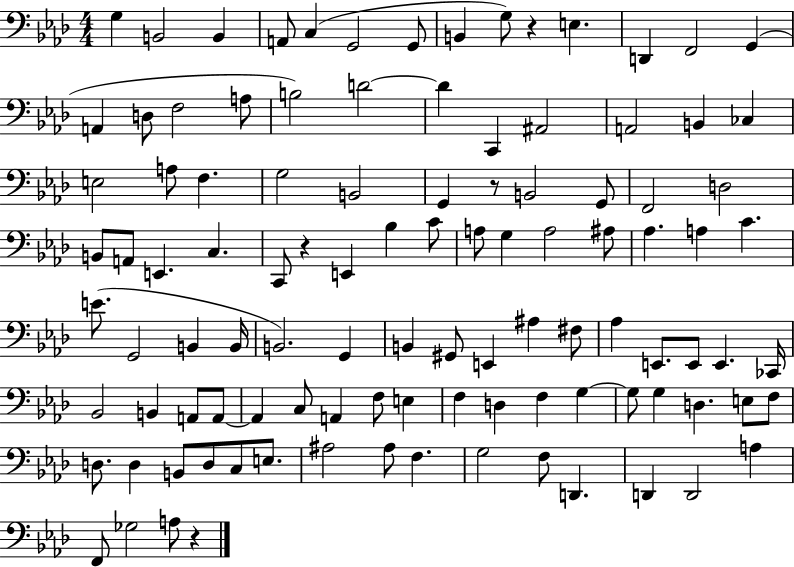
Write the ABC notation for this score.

X:1
T:
M:4/4
L:1/8
K:Ab clef=bass
G,2 =B,,4 =B,,2 | =A,, (C,2 G,,4 G,, | =B,,2 G,) z2 =E,3 | =D,,2 F,,4 (G,,2 |
=A,,2 =D, F,4 =A, | =B,4) =D4- | =D2 C,,2 ^A,,4 | =A,,4 =B,,2 _C,2 |
=E,4 =A, F,3 | G,4 =B,,4 | G,,2 z =B,,4 G,, | F,,4 =D,4 |
=B,, =A,, =E,,3 C,3 | C,, z2 =E,,2 B,2 C | =A, G,2 =A,4 ^A, | A,3 =A,2 C3 |
(=E3/2 G,,4 =B,,2 =B,,/2 | =B,,6) G,,2 | =B,,2 ^G,, =E,,2 ^A,2 ^F, | A,2 =E,,3/2 =E,, =E,,3 _C,,/2 |
B,,4 =B,,2 =A,, =A,,- | =A,,2 C, =A,,2 F, =E,2 | F,2 =D,2 F,2 G,2- | G, G,2 =D,3 =E, F, |
=D,3/2 =D,2 =B,, =D, C, =E,3/2 | ^A,4 ^A, F,3 | G,4 F, =D,,3 | =D,,2 =D,,4 =A,2 |
F,, _G,4 =A, z2 |]